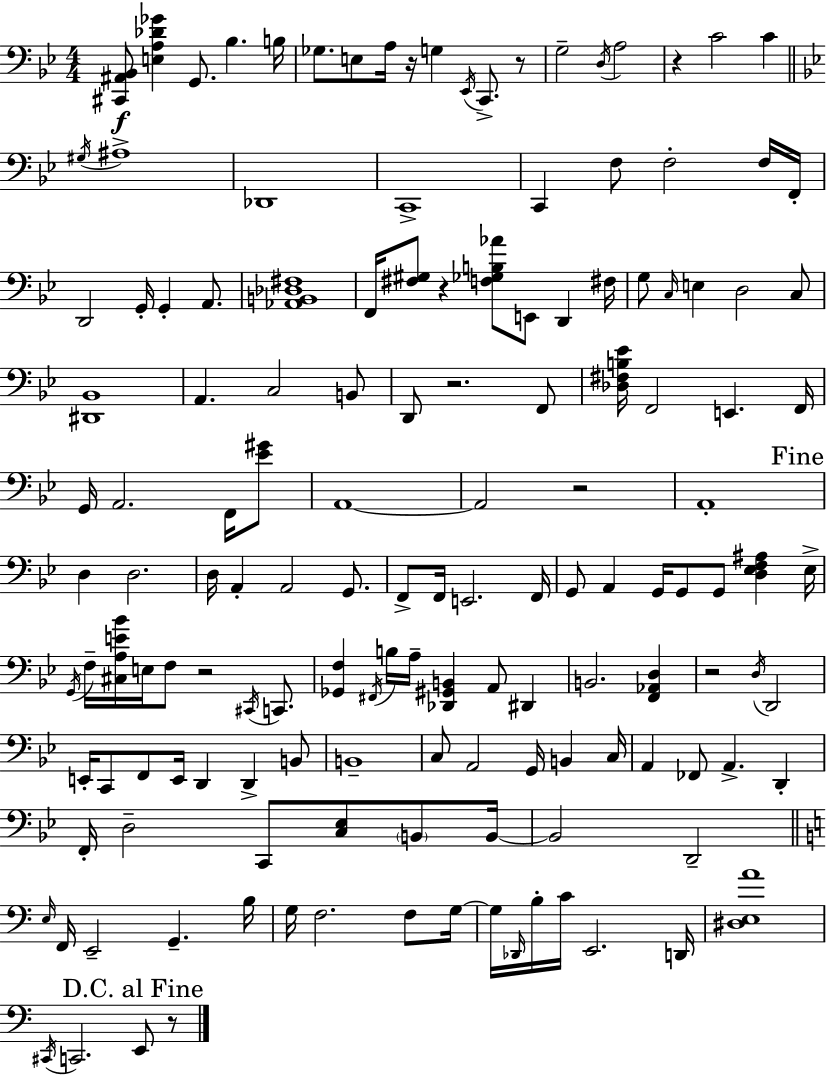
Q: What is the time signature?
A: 4/4